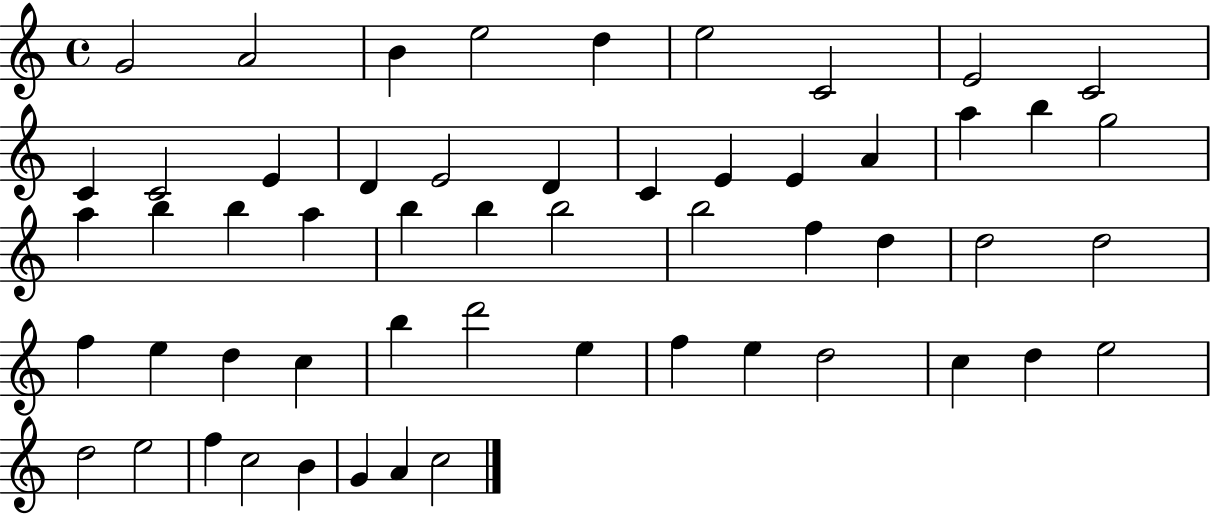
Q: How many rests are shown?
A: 0